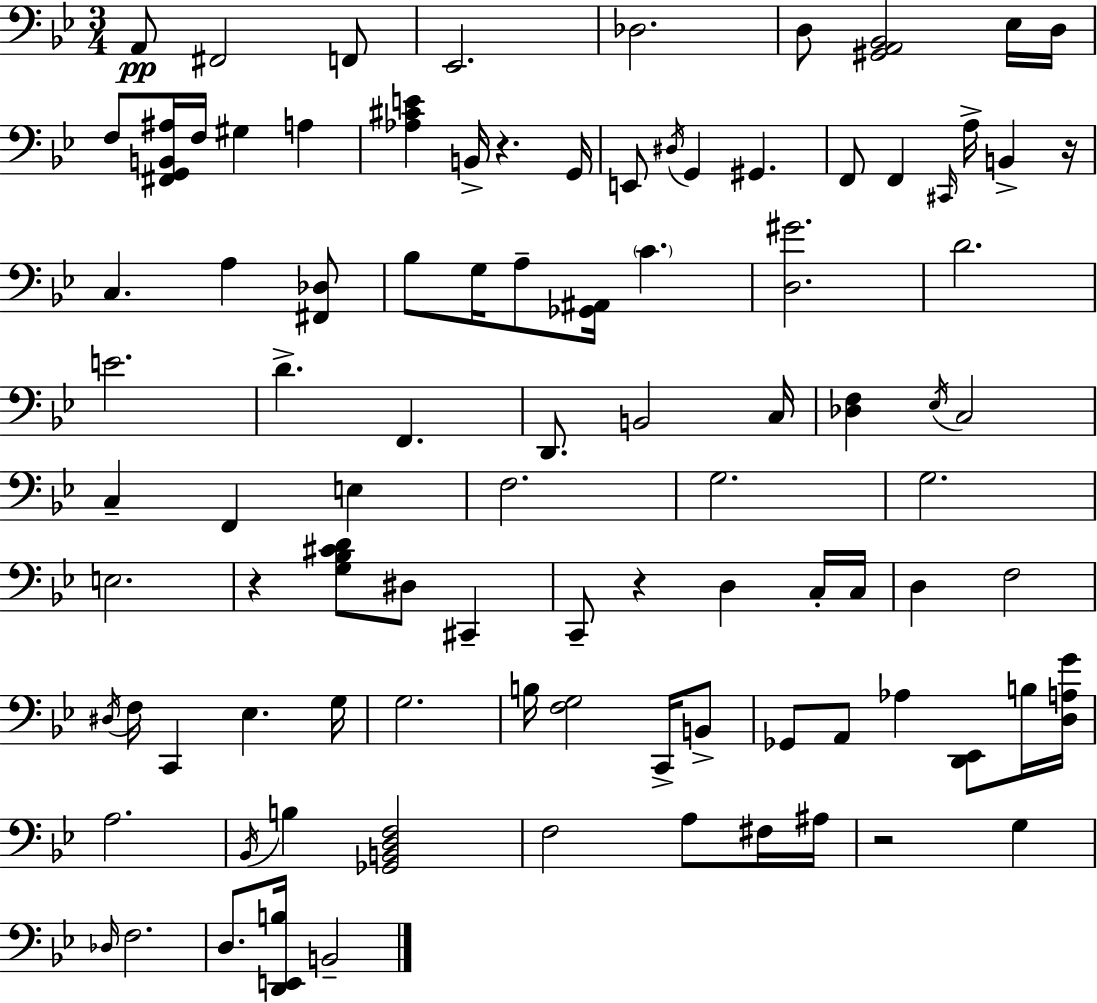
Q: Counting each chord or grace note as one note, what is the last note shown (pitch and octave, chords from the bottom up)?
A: B2